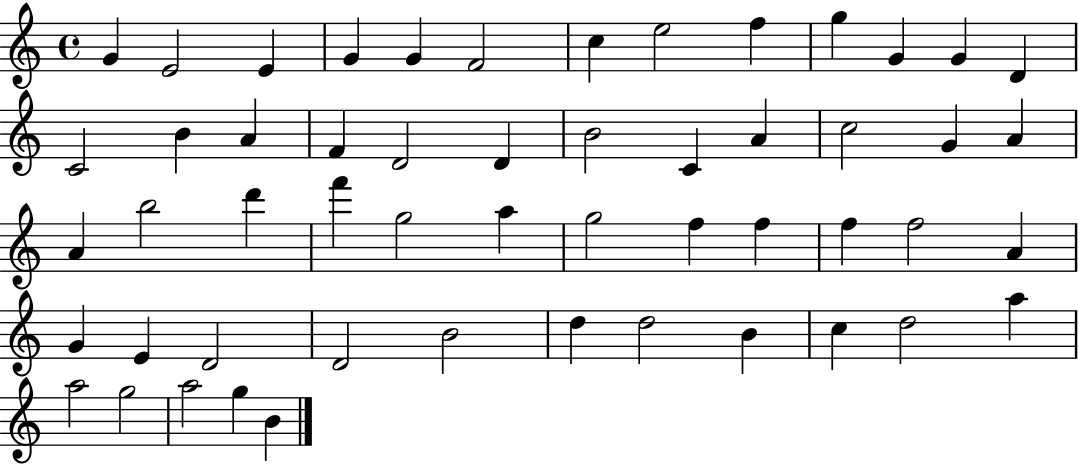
X:1
T:
M:C
L:1/8
K:C
G2 E4 E2 | G2 G2 F4 | c2 e4 f2 | g2 G2 G2 D2 |
C4 B2 A2 | F2 D4 D2 | B4 C2 A2 | c4 G2 A2 |
A2 b4 d'2 | f'2 g4 a2 | g4 f2 f2 | f2 f4 A2 |
G2 E2 D4 | D4 B4 | d2 d4 B2 | c2 d4 a2 |
a4 g4 | a4 g2 B2 |]